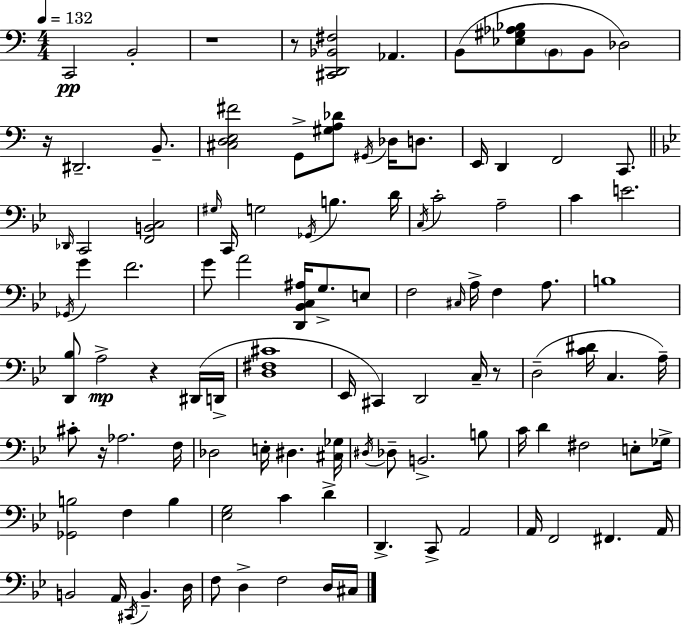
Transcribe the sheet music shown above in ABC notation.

X:1
T:
M:4/4
L:1/8
Q:1/4=132
K:Am clef=bass
!pp!C,,4 .B,,4 | z8 | z [^C,,D,,_B,,^F,]4 _A,,3 | (B,, [_E,^G,_A,_B,] =B,, =B,, _D,4) |
z/2 !tenuto!^D,,6 !tenuto!B,,3/2 | [^C,D,E,^F]4 !accent!G,, [^G,A,_D] {/^G,,/2} _D,/2 =D,3/2 | E,,/2 D,,2 F,,4 C,,3/2 ||
K:Bb clef=bass
{_D,,/2} C,,4 [F,,=B,,C,]4 | {^G,/2} C,,/2 =G,4 {/_G,,/2} =B,3 D/2 | {/C,/2} .C4 !tenuto!A,4 | C2 =E6 |
{/_G,,/2} =G2 F6 | G A4 [D,,B,,C,^A,]/2 !accent!G,3/2 =E, | F,4 {^C,/2} !accent!A,/2 F,2 A,3/2 | =B,8 |
[D,,B,] !mp!!accent!A,4 z2 (^D,,/2 !accent!=D,,/2 | [D,^F,^C]8 | E,,/2 ^C,,2) D,,4 !tenuto!=C,/2 z | (!tenuto!D,4 [C^D]/2 C,3 !tenuto!A,/2) |
.^C z/2 _A,6 F,/2 | _D,4 .=E,/2 ^D,3 [^C,_G,]/2 | {/^D,/2} !tenuto!_D, !accent!=B,,6 =B, | C/2 D2 ^F,4 .=E, !accent!_G,/2 |
[_G,,=B,]4 F,2 =B,2 | [E,G,]4 C2 !accent!D2 | !accent!D,,3 !accent!C,, A,,4 | A,,/2 F,,4 ^F,,3 A,,/2 |
=B,,4 A,,/2 {/^C,,/2} !tenuto!=B,,3 D,/2 | F, !accent!D,2 F,4 D,/2 ^C,/2 |]